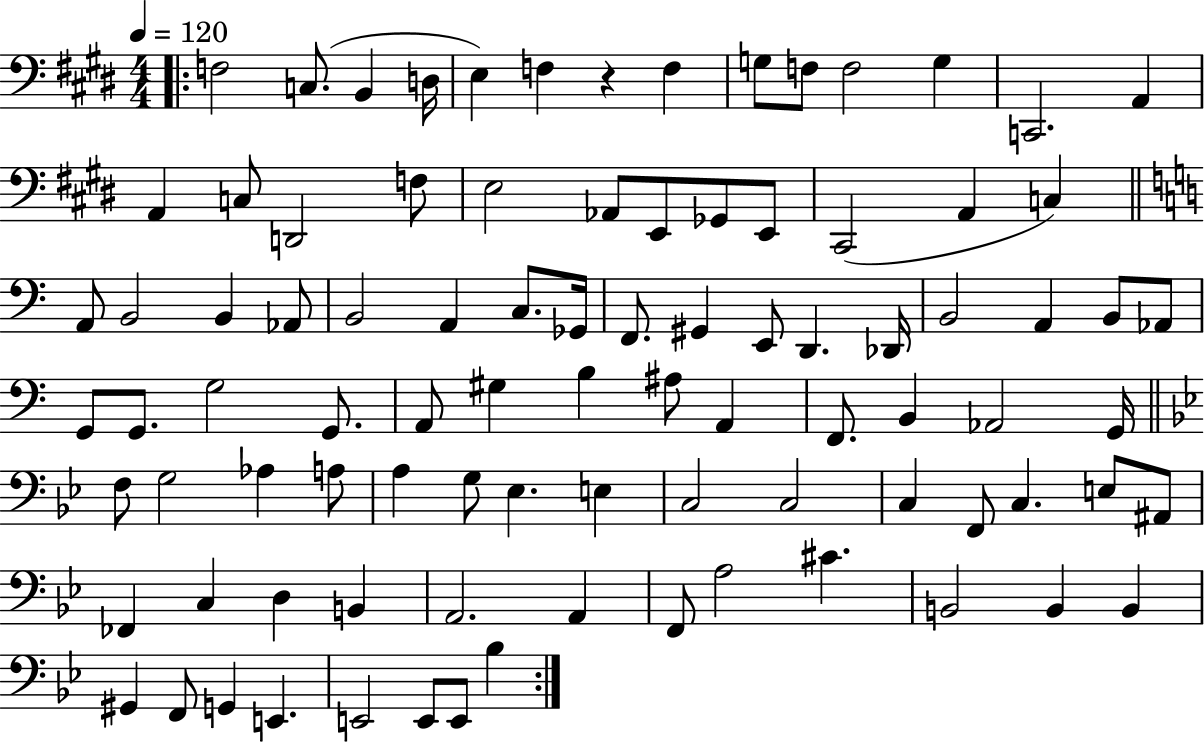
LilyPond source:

{
  \clef bass
  \numericTimeSignature
  \time 4/4
  \key e \major
  \tempo 4 = 120
  \repeat volta 2 { \bar ".|:" f2 c8.( b,4 d16 | e4) f4 r4 f4 | g8 f8 f2 g4 | c,2. a,4 | \break a,4 c8 d,2 f8 | e2 aes,8 e,8 ges,8 e,8 | cis,2( a,4 c4) | \bar "||" \break \key a \minor a,8 b,2 b,4 aes,8 | b,2 a,4 c8. ges,16 | f,8. gis,4 e,8 d,4. des,16 | b,2 a,4 b,8 aes,8 | \break g,8 g,8. g2 g,8. | a,8 gis4 b4 ais8 a,4 | f,8. b,4 aes,2 g,16 | \bar "||" \break \key g \minor f8 g2 aes4 a8 | a4 g8 ees4. e4 | c2 c2 | c4 f,8 c4. e8 ais,8 | \break fes,4 c4 d4 b,4 | a,2. a,4 | f,8 a2 cis'4. | b,2 b,4 b,4 | \break gis,4 f,8 g,4 e,4. | e,2 e,8 e,8 bes4 | }
}